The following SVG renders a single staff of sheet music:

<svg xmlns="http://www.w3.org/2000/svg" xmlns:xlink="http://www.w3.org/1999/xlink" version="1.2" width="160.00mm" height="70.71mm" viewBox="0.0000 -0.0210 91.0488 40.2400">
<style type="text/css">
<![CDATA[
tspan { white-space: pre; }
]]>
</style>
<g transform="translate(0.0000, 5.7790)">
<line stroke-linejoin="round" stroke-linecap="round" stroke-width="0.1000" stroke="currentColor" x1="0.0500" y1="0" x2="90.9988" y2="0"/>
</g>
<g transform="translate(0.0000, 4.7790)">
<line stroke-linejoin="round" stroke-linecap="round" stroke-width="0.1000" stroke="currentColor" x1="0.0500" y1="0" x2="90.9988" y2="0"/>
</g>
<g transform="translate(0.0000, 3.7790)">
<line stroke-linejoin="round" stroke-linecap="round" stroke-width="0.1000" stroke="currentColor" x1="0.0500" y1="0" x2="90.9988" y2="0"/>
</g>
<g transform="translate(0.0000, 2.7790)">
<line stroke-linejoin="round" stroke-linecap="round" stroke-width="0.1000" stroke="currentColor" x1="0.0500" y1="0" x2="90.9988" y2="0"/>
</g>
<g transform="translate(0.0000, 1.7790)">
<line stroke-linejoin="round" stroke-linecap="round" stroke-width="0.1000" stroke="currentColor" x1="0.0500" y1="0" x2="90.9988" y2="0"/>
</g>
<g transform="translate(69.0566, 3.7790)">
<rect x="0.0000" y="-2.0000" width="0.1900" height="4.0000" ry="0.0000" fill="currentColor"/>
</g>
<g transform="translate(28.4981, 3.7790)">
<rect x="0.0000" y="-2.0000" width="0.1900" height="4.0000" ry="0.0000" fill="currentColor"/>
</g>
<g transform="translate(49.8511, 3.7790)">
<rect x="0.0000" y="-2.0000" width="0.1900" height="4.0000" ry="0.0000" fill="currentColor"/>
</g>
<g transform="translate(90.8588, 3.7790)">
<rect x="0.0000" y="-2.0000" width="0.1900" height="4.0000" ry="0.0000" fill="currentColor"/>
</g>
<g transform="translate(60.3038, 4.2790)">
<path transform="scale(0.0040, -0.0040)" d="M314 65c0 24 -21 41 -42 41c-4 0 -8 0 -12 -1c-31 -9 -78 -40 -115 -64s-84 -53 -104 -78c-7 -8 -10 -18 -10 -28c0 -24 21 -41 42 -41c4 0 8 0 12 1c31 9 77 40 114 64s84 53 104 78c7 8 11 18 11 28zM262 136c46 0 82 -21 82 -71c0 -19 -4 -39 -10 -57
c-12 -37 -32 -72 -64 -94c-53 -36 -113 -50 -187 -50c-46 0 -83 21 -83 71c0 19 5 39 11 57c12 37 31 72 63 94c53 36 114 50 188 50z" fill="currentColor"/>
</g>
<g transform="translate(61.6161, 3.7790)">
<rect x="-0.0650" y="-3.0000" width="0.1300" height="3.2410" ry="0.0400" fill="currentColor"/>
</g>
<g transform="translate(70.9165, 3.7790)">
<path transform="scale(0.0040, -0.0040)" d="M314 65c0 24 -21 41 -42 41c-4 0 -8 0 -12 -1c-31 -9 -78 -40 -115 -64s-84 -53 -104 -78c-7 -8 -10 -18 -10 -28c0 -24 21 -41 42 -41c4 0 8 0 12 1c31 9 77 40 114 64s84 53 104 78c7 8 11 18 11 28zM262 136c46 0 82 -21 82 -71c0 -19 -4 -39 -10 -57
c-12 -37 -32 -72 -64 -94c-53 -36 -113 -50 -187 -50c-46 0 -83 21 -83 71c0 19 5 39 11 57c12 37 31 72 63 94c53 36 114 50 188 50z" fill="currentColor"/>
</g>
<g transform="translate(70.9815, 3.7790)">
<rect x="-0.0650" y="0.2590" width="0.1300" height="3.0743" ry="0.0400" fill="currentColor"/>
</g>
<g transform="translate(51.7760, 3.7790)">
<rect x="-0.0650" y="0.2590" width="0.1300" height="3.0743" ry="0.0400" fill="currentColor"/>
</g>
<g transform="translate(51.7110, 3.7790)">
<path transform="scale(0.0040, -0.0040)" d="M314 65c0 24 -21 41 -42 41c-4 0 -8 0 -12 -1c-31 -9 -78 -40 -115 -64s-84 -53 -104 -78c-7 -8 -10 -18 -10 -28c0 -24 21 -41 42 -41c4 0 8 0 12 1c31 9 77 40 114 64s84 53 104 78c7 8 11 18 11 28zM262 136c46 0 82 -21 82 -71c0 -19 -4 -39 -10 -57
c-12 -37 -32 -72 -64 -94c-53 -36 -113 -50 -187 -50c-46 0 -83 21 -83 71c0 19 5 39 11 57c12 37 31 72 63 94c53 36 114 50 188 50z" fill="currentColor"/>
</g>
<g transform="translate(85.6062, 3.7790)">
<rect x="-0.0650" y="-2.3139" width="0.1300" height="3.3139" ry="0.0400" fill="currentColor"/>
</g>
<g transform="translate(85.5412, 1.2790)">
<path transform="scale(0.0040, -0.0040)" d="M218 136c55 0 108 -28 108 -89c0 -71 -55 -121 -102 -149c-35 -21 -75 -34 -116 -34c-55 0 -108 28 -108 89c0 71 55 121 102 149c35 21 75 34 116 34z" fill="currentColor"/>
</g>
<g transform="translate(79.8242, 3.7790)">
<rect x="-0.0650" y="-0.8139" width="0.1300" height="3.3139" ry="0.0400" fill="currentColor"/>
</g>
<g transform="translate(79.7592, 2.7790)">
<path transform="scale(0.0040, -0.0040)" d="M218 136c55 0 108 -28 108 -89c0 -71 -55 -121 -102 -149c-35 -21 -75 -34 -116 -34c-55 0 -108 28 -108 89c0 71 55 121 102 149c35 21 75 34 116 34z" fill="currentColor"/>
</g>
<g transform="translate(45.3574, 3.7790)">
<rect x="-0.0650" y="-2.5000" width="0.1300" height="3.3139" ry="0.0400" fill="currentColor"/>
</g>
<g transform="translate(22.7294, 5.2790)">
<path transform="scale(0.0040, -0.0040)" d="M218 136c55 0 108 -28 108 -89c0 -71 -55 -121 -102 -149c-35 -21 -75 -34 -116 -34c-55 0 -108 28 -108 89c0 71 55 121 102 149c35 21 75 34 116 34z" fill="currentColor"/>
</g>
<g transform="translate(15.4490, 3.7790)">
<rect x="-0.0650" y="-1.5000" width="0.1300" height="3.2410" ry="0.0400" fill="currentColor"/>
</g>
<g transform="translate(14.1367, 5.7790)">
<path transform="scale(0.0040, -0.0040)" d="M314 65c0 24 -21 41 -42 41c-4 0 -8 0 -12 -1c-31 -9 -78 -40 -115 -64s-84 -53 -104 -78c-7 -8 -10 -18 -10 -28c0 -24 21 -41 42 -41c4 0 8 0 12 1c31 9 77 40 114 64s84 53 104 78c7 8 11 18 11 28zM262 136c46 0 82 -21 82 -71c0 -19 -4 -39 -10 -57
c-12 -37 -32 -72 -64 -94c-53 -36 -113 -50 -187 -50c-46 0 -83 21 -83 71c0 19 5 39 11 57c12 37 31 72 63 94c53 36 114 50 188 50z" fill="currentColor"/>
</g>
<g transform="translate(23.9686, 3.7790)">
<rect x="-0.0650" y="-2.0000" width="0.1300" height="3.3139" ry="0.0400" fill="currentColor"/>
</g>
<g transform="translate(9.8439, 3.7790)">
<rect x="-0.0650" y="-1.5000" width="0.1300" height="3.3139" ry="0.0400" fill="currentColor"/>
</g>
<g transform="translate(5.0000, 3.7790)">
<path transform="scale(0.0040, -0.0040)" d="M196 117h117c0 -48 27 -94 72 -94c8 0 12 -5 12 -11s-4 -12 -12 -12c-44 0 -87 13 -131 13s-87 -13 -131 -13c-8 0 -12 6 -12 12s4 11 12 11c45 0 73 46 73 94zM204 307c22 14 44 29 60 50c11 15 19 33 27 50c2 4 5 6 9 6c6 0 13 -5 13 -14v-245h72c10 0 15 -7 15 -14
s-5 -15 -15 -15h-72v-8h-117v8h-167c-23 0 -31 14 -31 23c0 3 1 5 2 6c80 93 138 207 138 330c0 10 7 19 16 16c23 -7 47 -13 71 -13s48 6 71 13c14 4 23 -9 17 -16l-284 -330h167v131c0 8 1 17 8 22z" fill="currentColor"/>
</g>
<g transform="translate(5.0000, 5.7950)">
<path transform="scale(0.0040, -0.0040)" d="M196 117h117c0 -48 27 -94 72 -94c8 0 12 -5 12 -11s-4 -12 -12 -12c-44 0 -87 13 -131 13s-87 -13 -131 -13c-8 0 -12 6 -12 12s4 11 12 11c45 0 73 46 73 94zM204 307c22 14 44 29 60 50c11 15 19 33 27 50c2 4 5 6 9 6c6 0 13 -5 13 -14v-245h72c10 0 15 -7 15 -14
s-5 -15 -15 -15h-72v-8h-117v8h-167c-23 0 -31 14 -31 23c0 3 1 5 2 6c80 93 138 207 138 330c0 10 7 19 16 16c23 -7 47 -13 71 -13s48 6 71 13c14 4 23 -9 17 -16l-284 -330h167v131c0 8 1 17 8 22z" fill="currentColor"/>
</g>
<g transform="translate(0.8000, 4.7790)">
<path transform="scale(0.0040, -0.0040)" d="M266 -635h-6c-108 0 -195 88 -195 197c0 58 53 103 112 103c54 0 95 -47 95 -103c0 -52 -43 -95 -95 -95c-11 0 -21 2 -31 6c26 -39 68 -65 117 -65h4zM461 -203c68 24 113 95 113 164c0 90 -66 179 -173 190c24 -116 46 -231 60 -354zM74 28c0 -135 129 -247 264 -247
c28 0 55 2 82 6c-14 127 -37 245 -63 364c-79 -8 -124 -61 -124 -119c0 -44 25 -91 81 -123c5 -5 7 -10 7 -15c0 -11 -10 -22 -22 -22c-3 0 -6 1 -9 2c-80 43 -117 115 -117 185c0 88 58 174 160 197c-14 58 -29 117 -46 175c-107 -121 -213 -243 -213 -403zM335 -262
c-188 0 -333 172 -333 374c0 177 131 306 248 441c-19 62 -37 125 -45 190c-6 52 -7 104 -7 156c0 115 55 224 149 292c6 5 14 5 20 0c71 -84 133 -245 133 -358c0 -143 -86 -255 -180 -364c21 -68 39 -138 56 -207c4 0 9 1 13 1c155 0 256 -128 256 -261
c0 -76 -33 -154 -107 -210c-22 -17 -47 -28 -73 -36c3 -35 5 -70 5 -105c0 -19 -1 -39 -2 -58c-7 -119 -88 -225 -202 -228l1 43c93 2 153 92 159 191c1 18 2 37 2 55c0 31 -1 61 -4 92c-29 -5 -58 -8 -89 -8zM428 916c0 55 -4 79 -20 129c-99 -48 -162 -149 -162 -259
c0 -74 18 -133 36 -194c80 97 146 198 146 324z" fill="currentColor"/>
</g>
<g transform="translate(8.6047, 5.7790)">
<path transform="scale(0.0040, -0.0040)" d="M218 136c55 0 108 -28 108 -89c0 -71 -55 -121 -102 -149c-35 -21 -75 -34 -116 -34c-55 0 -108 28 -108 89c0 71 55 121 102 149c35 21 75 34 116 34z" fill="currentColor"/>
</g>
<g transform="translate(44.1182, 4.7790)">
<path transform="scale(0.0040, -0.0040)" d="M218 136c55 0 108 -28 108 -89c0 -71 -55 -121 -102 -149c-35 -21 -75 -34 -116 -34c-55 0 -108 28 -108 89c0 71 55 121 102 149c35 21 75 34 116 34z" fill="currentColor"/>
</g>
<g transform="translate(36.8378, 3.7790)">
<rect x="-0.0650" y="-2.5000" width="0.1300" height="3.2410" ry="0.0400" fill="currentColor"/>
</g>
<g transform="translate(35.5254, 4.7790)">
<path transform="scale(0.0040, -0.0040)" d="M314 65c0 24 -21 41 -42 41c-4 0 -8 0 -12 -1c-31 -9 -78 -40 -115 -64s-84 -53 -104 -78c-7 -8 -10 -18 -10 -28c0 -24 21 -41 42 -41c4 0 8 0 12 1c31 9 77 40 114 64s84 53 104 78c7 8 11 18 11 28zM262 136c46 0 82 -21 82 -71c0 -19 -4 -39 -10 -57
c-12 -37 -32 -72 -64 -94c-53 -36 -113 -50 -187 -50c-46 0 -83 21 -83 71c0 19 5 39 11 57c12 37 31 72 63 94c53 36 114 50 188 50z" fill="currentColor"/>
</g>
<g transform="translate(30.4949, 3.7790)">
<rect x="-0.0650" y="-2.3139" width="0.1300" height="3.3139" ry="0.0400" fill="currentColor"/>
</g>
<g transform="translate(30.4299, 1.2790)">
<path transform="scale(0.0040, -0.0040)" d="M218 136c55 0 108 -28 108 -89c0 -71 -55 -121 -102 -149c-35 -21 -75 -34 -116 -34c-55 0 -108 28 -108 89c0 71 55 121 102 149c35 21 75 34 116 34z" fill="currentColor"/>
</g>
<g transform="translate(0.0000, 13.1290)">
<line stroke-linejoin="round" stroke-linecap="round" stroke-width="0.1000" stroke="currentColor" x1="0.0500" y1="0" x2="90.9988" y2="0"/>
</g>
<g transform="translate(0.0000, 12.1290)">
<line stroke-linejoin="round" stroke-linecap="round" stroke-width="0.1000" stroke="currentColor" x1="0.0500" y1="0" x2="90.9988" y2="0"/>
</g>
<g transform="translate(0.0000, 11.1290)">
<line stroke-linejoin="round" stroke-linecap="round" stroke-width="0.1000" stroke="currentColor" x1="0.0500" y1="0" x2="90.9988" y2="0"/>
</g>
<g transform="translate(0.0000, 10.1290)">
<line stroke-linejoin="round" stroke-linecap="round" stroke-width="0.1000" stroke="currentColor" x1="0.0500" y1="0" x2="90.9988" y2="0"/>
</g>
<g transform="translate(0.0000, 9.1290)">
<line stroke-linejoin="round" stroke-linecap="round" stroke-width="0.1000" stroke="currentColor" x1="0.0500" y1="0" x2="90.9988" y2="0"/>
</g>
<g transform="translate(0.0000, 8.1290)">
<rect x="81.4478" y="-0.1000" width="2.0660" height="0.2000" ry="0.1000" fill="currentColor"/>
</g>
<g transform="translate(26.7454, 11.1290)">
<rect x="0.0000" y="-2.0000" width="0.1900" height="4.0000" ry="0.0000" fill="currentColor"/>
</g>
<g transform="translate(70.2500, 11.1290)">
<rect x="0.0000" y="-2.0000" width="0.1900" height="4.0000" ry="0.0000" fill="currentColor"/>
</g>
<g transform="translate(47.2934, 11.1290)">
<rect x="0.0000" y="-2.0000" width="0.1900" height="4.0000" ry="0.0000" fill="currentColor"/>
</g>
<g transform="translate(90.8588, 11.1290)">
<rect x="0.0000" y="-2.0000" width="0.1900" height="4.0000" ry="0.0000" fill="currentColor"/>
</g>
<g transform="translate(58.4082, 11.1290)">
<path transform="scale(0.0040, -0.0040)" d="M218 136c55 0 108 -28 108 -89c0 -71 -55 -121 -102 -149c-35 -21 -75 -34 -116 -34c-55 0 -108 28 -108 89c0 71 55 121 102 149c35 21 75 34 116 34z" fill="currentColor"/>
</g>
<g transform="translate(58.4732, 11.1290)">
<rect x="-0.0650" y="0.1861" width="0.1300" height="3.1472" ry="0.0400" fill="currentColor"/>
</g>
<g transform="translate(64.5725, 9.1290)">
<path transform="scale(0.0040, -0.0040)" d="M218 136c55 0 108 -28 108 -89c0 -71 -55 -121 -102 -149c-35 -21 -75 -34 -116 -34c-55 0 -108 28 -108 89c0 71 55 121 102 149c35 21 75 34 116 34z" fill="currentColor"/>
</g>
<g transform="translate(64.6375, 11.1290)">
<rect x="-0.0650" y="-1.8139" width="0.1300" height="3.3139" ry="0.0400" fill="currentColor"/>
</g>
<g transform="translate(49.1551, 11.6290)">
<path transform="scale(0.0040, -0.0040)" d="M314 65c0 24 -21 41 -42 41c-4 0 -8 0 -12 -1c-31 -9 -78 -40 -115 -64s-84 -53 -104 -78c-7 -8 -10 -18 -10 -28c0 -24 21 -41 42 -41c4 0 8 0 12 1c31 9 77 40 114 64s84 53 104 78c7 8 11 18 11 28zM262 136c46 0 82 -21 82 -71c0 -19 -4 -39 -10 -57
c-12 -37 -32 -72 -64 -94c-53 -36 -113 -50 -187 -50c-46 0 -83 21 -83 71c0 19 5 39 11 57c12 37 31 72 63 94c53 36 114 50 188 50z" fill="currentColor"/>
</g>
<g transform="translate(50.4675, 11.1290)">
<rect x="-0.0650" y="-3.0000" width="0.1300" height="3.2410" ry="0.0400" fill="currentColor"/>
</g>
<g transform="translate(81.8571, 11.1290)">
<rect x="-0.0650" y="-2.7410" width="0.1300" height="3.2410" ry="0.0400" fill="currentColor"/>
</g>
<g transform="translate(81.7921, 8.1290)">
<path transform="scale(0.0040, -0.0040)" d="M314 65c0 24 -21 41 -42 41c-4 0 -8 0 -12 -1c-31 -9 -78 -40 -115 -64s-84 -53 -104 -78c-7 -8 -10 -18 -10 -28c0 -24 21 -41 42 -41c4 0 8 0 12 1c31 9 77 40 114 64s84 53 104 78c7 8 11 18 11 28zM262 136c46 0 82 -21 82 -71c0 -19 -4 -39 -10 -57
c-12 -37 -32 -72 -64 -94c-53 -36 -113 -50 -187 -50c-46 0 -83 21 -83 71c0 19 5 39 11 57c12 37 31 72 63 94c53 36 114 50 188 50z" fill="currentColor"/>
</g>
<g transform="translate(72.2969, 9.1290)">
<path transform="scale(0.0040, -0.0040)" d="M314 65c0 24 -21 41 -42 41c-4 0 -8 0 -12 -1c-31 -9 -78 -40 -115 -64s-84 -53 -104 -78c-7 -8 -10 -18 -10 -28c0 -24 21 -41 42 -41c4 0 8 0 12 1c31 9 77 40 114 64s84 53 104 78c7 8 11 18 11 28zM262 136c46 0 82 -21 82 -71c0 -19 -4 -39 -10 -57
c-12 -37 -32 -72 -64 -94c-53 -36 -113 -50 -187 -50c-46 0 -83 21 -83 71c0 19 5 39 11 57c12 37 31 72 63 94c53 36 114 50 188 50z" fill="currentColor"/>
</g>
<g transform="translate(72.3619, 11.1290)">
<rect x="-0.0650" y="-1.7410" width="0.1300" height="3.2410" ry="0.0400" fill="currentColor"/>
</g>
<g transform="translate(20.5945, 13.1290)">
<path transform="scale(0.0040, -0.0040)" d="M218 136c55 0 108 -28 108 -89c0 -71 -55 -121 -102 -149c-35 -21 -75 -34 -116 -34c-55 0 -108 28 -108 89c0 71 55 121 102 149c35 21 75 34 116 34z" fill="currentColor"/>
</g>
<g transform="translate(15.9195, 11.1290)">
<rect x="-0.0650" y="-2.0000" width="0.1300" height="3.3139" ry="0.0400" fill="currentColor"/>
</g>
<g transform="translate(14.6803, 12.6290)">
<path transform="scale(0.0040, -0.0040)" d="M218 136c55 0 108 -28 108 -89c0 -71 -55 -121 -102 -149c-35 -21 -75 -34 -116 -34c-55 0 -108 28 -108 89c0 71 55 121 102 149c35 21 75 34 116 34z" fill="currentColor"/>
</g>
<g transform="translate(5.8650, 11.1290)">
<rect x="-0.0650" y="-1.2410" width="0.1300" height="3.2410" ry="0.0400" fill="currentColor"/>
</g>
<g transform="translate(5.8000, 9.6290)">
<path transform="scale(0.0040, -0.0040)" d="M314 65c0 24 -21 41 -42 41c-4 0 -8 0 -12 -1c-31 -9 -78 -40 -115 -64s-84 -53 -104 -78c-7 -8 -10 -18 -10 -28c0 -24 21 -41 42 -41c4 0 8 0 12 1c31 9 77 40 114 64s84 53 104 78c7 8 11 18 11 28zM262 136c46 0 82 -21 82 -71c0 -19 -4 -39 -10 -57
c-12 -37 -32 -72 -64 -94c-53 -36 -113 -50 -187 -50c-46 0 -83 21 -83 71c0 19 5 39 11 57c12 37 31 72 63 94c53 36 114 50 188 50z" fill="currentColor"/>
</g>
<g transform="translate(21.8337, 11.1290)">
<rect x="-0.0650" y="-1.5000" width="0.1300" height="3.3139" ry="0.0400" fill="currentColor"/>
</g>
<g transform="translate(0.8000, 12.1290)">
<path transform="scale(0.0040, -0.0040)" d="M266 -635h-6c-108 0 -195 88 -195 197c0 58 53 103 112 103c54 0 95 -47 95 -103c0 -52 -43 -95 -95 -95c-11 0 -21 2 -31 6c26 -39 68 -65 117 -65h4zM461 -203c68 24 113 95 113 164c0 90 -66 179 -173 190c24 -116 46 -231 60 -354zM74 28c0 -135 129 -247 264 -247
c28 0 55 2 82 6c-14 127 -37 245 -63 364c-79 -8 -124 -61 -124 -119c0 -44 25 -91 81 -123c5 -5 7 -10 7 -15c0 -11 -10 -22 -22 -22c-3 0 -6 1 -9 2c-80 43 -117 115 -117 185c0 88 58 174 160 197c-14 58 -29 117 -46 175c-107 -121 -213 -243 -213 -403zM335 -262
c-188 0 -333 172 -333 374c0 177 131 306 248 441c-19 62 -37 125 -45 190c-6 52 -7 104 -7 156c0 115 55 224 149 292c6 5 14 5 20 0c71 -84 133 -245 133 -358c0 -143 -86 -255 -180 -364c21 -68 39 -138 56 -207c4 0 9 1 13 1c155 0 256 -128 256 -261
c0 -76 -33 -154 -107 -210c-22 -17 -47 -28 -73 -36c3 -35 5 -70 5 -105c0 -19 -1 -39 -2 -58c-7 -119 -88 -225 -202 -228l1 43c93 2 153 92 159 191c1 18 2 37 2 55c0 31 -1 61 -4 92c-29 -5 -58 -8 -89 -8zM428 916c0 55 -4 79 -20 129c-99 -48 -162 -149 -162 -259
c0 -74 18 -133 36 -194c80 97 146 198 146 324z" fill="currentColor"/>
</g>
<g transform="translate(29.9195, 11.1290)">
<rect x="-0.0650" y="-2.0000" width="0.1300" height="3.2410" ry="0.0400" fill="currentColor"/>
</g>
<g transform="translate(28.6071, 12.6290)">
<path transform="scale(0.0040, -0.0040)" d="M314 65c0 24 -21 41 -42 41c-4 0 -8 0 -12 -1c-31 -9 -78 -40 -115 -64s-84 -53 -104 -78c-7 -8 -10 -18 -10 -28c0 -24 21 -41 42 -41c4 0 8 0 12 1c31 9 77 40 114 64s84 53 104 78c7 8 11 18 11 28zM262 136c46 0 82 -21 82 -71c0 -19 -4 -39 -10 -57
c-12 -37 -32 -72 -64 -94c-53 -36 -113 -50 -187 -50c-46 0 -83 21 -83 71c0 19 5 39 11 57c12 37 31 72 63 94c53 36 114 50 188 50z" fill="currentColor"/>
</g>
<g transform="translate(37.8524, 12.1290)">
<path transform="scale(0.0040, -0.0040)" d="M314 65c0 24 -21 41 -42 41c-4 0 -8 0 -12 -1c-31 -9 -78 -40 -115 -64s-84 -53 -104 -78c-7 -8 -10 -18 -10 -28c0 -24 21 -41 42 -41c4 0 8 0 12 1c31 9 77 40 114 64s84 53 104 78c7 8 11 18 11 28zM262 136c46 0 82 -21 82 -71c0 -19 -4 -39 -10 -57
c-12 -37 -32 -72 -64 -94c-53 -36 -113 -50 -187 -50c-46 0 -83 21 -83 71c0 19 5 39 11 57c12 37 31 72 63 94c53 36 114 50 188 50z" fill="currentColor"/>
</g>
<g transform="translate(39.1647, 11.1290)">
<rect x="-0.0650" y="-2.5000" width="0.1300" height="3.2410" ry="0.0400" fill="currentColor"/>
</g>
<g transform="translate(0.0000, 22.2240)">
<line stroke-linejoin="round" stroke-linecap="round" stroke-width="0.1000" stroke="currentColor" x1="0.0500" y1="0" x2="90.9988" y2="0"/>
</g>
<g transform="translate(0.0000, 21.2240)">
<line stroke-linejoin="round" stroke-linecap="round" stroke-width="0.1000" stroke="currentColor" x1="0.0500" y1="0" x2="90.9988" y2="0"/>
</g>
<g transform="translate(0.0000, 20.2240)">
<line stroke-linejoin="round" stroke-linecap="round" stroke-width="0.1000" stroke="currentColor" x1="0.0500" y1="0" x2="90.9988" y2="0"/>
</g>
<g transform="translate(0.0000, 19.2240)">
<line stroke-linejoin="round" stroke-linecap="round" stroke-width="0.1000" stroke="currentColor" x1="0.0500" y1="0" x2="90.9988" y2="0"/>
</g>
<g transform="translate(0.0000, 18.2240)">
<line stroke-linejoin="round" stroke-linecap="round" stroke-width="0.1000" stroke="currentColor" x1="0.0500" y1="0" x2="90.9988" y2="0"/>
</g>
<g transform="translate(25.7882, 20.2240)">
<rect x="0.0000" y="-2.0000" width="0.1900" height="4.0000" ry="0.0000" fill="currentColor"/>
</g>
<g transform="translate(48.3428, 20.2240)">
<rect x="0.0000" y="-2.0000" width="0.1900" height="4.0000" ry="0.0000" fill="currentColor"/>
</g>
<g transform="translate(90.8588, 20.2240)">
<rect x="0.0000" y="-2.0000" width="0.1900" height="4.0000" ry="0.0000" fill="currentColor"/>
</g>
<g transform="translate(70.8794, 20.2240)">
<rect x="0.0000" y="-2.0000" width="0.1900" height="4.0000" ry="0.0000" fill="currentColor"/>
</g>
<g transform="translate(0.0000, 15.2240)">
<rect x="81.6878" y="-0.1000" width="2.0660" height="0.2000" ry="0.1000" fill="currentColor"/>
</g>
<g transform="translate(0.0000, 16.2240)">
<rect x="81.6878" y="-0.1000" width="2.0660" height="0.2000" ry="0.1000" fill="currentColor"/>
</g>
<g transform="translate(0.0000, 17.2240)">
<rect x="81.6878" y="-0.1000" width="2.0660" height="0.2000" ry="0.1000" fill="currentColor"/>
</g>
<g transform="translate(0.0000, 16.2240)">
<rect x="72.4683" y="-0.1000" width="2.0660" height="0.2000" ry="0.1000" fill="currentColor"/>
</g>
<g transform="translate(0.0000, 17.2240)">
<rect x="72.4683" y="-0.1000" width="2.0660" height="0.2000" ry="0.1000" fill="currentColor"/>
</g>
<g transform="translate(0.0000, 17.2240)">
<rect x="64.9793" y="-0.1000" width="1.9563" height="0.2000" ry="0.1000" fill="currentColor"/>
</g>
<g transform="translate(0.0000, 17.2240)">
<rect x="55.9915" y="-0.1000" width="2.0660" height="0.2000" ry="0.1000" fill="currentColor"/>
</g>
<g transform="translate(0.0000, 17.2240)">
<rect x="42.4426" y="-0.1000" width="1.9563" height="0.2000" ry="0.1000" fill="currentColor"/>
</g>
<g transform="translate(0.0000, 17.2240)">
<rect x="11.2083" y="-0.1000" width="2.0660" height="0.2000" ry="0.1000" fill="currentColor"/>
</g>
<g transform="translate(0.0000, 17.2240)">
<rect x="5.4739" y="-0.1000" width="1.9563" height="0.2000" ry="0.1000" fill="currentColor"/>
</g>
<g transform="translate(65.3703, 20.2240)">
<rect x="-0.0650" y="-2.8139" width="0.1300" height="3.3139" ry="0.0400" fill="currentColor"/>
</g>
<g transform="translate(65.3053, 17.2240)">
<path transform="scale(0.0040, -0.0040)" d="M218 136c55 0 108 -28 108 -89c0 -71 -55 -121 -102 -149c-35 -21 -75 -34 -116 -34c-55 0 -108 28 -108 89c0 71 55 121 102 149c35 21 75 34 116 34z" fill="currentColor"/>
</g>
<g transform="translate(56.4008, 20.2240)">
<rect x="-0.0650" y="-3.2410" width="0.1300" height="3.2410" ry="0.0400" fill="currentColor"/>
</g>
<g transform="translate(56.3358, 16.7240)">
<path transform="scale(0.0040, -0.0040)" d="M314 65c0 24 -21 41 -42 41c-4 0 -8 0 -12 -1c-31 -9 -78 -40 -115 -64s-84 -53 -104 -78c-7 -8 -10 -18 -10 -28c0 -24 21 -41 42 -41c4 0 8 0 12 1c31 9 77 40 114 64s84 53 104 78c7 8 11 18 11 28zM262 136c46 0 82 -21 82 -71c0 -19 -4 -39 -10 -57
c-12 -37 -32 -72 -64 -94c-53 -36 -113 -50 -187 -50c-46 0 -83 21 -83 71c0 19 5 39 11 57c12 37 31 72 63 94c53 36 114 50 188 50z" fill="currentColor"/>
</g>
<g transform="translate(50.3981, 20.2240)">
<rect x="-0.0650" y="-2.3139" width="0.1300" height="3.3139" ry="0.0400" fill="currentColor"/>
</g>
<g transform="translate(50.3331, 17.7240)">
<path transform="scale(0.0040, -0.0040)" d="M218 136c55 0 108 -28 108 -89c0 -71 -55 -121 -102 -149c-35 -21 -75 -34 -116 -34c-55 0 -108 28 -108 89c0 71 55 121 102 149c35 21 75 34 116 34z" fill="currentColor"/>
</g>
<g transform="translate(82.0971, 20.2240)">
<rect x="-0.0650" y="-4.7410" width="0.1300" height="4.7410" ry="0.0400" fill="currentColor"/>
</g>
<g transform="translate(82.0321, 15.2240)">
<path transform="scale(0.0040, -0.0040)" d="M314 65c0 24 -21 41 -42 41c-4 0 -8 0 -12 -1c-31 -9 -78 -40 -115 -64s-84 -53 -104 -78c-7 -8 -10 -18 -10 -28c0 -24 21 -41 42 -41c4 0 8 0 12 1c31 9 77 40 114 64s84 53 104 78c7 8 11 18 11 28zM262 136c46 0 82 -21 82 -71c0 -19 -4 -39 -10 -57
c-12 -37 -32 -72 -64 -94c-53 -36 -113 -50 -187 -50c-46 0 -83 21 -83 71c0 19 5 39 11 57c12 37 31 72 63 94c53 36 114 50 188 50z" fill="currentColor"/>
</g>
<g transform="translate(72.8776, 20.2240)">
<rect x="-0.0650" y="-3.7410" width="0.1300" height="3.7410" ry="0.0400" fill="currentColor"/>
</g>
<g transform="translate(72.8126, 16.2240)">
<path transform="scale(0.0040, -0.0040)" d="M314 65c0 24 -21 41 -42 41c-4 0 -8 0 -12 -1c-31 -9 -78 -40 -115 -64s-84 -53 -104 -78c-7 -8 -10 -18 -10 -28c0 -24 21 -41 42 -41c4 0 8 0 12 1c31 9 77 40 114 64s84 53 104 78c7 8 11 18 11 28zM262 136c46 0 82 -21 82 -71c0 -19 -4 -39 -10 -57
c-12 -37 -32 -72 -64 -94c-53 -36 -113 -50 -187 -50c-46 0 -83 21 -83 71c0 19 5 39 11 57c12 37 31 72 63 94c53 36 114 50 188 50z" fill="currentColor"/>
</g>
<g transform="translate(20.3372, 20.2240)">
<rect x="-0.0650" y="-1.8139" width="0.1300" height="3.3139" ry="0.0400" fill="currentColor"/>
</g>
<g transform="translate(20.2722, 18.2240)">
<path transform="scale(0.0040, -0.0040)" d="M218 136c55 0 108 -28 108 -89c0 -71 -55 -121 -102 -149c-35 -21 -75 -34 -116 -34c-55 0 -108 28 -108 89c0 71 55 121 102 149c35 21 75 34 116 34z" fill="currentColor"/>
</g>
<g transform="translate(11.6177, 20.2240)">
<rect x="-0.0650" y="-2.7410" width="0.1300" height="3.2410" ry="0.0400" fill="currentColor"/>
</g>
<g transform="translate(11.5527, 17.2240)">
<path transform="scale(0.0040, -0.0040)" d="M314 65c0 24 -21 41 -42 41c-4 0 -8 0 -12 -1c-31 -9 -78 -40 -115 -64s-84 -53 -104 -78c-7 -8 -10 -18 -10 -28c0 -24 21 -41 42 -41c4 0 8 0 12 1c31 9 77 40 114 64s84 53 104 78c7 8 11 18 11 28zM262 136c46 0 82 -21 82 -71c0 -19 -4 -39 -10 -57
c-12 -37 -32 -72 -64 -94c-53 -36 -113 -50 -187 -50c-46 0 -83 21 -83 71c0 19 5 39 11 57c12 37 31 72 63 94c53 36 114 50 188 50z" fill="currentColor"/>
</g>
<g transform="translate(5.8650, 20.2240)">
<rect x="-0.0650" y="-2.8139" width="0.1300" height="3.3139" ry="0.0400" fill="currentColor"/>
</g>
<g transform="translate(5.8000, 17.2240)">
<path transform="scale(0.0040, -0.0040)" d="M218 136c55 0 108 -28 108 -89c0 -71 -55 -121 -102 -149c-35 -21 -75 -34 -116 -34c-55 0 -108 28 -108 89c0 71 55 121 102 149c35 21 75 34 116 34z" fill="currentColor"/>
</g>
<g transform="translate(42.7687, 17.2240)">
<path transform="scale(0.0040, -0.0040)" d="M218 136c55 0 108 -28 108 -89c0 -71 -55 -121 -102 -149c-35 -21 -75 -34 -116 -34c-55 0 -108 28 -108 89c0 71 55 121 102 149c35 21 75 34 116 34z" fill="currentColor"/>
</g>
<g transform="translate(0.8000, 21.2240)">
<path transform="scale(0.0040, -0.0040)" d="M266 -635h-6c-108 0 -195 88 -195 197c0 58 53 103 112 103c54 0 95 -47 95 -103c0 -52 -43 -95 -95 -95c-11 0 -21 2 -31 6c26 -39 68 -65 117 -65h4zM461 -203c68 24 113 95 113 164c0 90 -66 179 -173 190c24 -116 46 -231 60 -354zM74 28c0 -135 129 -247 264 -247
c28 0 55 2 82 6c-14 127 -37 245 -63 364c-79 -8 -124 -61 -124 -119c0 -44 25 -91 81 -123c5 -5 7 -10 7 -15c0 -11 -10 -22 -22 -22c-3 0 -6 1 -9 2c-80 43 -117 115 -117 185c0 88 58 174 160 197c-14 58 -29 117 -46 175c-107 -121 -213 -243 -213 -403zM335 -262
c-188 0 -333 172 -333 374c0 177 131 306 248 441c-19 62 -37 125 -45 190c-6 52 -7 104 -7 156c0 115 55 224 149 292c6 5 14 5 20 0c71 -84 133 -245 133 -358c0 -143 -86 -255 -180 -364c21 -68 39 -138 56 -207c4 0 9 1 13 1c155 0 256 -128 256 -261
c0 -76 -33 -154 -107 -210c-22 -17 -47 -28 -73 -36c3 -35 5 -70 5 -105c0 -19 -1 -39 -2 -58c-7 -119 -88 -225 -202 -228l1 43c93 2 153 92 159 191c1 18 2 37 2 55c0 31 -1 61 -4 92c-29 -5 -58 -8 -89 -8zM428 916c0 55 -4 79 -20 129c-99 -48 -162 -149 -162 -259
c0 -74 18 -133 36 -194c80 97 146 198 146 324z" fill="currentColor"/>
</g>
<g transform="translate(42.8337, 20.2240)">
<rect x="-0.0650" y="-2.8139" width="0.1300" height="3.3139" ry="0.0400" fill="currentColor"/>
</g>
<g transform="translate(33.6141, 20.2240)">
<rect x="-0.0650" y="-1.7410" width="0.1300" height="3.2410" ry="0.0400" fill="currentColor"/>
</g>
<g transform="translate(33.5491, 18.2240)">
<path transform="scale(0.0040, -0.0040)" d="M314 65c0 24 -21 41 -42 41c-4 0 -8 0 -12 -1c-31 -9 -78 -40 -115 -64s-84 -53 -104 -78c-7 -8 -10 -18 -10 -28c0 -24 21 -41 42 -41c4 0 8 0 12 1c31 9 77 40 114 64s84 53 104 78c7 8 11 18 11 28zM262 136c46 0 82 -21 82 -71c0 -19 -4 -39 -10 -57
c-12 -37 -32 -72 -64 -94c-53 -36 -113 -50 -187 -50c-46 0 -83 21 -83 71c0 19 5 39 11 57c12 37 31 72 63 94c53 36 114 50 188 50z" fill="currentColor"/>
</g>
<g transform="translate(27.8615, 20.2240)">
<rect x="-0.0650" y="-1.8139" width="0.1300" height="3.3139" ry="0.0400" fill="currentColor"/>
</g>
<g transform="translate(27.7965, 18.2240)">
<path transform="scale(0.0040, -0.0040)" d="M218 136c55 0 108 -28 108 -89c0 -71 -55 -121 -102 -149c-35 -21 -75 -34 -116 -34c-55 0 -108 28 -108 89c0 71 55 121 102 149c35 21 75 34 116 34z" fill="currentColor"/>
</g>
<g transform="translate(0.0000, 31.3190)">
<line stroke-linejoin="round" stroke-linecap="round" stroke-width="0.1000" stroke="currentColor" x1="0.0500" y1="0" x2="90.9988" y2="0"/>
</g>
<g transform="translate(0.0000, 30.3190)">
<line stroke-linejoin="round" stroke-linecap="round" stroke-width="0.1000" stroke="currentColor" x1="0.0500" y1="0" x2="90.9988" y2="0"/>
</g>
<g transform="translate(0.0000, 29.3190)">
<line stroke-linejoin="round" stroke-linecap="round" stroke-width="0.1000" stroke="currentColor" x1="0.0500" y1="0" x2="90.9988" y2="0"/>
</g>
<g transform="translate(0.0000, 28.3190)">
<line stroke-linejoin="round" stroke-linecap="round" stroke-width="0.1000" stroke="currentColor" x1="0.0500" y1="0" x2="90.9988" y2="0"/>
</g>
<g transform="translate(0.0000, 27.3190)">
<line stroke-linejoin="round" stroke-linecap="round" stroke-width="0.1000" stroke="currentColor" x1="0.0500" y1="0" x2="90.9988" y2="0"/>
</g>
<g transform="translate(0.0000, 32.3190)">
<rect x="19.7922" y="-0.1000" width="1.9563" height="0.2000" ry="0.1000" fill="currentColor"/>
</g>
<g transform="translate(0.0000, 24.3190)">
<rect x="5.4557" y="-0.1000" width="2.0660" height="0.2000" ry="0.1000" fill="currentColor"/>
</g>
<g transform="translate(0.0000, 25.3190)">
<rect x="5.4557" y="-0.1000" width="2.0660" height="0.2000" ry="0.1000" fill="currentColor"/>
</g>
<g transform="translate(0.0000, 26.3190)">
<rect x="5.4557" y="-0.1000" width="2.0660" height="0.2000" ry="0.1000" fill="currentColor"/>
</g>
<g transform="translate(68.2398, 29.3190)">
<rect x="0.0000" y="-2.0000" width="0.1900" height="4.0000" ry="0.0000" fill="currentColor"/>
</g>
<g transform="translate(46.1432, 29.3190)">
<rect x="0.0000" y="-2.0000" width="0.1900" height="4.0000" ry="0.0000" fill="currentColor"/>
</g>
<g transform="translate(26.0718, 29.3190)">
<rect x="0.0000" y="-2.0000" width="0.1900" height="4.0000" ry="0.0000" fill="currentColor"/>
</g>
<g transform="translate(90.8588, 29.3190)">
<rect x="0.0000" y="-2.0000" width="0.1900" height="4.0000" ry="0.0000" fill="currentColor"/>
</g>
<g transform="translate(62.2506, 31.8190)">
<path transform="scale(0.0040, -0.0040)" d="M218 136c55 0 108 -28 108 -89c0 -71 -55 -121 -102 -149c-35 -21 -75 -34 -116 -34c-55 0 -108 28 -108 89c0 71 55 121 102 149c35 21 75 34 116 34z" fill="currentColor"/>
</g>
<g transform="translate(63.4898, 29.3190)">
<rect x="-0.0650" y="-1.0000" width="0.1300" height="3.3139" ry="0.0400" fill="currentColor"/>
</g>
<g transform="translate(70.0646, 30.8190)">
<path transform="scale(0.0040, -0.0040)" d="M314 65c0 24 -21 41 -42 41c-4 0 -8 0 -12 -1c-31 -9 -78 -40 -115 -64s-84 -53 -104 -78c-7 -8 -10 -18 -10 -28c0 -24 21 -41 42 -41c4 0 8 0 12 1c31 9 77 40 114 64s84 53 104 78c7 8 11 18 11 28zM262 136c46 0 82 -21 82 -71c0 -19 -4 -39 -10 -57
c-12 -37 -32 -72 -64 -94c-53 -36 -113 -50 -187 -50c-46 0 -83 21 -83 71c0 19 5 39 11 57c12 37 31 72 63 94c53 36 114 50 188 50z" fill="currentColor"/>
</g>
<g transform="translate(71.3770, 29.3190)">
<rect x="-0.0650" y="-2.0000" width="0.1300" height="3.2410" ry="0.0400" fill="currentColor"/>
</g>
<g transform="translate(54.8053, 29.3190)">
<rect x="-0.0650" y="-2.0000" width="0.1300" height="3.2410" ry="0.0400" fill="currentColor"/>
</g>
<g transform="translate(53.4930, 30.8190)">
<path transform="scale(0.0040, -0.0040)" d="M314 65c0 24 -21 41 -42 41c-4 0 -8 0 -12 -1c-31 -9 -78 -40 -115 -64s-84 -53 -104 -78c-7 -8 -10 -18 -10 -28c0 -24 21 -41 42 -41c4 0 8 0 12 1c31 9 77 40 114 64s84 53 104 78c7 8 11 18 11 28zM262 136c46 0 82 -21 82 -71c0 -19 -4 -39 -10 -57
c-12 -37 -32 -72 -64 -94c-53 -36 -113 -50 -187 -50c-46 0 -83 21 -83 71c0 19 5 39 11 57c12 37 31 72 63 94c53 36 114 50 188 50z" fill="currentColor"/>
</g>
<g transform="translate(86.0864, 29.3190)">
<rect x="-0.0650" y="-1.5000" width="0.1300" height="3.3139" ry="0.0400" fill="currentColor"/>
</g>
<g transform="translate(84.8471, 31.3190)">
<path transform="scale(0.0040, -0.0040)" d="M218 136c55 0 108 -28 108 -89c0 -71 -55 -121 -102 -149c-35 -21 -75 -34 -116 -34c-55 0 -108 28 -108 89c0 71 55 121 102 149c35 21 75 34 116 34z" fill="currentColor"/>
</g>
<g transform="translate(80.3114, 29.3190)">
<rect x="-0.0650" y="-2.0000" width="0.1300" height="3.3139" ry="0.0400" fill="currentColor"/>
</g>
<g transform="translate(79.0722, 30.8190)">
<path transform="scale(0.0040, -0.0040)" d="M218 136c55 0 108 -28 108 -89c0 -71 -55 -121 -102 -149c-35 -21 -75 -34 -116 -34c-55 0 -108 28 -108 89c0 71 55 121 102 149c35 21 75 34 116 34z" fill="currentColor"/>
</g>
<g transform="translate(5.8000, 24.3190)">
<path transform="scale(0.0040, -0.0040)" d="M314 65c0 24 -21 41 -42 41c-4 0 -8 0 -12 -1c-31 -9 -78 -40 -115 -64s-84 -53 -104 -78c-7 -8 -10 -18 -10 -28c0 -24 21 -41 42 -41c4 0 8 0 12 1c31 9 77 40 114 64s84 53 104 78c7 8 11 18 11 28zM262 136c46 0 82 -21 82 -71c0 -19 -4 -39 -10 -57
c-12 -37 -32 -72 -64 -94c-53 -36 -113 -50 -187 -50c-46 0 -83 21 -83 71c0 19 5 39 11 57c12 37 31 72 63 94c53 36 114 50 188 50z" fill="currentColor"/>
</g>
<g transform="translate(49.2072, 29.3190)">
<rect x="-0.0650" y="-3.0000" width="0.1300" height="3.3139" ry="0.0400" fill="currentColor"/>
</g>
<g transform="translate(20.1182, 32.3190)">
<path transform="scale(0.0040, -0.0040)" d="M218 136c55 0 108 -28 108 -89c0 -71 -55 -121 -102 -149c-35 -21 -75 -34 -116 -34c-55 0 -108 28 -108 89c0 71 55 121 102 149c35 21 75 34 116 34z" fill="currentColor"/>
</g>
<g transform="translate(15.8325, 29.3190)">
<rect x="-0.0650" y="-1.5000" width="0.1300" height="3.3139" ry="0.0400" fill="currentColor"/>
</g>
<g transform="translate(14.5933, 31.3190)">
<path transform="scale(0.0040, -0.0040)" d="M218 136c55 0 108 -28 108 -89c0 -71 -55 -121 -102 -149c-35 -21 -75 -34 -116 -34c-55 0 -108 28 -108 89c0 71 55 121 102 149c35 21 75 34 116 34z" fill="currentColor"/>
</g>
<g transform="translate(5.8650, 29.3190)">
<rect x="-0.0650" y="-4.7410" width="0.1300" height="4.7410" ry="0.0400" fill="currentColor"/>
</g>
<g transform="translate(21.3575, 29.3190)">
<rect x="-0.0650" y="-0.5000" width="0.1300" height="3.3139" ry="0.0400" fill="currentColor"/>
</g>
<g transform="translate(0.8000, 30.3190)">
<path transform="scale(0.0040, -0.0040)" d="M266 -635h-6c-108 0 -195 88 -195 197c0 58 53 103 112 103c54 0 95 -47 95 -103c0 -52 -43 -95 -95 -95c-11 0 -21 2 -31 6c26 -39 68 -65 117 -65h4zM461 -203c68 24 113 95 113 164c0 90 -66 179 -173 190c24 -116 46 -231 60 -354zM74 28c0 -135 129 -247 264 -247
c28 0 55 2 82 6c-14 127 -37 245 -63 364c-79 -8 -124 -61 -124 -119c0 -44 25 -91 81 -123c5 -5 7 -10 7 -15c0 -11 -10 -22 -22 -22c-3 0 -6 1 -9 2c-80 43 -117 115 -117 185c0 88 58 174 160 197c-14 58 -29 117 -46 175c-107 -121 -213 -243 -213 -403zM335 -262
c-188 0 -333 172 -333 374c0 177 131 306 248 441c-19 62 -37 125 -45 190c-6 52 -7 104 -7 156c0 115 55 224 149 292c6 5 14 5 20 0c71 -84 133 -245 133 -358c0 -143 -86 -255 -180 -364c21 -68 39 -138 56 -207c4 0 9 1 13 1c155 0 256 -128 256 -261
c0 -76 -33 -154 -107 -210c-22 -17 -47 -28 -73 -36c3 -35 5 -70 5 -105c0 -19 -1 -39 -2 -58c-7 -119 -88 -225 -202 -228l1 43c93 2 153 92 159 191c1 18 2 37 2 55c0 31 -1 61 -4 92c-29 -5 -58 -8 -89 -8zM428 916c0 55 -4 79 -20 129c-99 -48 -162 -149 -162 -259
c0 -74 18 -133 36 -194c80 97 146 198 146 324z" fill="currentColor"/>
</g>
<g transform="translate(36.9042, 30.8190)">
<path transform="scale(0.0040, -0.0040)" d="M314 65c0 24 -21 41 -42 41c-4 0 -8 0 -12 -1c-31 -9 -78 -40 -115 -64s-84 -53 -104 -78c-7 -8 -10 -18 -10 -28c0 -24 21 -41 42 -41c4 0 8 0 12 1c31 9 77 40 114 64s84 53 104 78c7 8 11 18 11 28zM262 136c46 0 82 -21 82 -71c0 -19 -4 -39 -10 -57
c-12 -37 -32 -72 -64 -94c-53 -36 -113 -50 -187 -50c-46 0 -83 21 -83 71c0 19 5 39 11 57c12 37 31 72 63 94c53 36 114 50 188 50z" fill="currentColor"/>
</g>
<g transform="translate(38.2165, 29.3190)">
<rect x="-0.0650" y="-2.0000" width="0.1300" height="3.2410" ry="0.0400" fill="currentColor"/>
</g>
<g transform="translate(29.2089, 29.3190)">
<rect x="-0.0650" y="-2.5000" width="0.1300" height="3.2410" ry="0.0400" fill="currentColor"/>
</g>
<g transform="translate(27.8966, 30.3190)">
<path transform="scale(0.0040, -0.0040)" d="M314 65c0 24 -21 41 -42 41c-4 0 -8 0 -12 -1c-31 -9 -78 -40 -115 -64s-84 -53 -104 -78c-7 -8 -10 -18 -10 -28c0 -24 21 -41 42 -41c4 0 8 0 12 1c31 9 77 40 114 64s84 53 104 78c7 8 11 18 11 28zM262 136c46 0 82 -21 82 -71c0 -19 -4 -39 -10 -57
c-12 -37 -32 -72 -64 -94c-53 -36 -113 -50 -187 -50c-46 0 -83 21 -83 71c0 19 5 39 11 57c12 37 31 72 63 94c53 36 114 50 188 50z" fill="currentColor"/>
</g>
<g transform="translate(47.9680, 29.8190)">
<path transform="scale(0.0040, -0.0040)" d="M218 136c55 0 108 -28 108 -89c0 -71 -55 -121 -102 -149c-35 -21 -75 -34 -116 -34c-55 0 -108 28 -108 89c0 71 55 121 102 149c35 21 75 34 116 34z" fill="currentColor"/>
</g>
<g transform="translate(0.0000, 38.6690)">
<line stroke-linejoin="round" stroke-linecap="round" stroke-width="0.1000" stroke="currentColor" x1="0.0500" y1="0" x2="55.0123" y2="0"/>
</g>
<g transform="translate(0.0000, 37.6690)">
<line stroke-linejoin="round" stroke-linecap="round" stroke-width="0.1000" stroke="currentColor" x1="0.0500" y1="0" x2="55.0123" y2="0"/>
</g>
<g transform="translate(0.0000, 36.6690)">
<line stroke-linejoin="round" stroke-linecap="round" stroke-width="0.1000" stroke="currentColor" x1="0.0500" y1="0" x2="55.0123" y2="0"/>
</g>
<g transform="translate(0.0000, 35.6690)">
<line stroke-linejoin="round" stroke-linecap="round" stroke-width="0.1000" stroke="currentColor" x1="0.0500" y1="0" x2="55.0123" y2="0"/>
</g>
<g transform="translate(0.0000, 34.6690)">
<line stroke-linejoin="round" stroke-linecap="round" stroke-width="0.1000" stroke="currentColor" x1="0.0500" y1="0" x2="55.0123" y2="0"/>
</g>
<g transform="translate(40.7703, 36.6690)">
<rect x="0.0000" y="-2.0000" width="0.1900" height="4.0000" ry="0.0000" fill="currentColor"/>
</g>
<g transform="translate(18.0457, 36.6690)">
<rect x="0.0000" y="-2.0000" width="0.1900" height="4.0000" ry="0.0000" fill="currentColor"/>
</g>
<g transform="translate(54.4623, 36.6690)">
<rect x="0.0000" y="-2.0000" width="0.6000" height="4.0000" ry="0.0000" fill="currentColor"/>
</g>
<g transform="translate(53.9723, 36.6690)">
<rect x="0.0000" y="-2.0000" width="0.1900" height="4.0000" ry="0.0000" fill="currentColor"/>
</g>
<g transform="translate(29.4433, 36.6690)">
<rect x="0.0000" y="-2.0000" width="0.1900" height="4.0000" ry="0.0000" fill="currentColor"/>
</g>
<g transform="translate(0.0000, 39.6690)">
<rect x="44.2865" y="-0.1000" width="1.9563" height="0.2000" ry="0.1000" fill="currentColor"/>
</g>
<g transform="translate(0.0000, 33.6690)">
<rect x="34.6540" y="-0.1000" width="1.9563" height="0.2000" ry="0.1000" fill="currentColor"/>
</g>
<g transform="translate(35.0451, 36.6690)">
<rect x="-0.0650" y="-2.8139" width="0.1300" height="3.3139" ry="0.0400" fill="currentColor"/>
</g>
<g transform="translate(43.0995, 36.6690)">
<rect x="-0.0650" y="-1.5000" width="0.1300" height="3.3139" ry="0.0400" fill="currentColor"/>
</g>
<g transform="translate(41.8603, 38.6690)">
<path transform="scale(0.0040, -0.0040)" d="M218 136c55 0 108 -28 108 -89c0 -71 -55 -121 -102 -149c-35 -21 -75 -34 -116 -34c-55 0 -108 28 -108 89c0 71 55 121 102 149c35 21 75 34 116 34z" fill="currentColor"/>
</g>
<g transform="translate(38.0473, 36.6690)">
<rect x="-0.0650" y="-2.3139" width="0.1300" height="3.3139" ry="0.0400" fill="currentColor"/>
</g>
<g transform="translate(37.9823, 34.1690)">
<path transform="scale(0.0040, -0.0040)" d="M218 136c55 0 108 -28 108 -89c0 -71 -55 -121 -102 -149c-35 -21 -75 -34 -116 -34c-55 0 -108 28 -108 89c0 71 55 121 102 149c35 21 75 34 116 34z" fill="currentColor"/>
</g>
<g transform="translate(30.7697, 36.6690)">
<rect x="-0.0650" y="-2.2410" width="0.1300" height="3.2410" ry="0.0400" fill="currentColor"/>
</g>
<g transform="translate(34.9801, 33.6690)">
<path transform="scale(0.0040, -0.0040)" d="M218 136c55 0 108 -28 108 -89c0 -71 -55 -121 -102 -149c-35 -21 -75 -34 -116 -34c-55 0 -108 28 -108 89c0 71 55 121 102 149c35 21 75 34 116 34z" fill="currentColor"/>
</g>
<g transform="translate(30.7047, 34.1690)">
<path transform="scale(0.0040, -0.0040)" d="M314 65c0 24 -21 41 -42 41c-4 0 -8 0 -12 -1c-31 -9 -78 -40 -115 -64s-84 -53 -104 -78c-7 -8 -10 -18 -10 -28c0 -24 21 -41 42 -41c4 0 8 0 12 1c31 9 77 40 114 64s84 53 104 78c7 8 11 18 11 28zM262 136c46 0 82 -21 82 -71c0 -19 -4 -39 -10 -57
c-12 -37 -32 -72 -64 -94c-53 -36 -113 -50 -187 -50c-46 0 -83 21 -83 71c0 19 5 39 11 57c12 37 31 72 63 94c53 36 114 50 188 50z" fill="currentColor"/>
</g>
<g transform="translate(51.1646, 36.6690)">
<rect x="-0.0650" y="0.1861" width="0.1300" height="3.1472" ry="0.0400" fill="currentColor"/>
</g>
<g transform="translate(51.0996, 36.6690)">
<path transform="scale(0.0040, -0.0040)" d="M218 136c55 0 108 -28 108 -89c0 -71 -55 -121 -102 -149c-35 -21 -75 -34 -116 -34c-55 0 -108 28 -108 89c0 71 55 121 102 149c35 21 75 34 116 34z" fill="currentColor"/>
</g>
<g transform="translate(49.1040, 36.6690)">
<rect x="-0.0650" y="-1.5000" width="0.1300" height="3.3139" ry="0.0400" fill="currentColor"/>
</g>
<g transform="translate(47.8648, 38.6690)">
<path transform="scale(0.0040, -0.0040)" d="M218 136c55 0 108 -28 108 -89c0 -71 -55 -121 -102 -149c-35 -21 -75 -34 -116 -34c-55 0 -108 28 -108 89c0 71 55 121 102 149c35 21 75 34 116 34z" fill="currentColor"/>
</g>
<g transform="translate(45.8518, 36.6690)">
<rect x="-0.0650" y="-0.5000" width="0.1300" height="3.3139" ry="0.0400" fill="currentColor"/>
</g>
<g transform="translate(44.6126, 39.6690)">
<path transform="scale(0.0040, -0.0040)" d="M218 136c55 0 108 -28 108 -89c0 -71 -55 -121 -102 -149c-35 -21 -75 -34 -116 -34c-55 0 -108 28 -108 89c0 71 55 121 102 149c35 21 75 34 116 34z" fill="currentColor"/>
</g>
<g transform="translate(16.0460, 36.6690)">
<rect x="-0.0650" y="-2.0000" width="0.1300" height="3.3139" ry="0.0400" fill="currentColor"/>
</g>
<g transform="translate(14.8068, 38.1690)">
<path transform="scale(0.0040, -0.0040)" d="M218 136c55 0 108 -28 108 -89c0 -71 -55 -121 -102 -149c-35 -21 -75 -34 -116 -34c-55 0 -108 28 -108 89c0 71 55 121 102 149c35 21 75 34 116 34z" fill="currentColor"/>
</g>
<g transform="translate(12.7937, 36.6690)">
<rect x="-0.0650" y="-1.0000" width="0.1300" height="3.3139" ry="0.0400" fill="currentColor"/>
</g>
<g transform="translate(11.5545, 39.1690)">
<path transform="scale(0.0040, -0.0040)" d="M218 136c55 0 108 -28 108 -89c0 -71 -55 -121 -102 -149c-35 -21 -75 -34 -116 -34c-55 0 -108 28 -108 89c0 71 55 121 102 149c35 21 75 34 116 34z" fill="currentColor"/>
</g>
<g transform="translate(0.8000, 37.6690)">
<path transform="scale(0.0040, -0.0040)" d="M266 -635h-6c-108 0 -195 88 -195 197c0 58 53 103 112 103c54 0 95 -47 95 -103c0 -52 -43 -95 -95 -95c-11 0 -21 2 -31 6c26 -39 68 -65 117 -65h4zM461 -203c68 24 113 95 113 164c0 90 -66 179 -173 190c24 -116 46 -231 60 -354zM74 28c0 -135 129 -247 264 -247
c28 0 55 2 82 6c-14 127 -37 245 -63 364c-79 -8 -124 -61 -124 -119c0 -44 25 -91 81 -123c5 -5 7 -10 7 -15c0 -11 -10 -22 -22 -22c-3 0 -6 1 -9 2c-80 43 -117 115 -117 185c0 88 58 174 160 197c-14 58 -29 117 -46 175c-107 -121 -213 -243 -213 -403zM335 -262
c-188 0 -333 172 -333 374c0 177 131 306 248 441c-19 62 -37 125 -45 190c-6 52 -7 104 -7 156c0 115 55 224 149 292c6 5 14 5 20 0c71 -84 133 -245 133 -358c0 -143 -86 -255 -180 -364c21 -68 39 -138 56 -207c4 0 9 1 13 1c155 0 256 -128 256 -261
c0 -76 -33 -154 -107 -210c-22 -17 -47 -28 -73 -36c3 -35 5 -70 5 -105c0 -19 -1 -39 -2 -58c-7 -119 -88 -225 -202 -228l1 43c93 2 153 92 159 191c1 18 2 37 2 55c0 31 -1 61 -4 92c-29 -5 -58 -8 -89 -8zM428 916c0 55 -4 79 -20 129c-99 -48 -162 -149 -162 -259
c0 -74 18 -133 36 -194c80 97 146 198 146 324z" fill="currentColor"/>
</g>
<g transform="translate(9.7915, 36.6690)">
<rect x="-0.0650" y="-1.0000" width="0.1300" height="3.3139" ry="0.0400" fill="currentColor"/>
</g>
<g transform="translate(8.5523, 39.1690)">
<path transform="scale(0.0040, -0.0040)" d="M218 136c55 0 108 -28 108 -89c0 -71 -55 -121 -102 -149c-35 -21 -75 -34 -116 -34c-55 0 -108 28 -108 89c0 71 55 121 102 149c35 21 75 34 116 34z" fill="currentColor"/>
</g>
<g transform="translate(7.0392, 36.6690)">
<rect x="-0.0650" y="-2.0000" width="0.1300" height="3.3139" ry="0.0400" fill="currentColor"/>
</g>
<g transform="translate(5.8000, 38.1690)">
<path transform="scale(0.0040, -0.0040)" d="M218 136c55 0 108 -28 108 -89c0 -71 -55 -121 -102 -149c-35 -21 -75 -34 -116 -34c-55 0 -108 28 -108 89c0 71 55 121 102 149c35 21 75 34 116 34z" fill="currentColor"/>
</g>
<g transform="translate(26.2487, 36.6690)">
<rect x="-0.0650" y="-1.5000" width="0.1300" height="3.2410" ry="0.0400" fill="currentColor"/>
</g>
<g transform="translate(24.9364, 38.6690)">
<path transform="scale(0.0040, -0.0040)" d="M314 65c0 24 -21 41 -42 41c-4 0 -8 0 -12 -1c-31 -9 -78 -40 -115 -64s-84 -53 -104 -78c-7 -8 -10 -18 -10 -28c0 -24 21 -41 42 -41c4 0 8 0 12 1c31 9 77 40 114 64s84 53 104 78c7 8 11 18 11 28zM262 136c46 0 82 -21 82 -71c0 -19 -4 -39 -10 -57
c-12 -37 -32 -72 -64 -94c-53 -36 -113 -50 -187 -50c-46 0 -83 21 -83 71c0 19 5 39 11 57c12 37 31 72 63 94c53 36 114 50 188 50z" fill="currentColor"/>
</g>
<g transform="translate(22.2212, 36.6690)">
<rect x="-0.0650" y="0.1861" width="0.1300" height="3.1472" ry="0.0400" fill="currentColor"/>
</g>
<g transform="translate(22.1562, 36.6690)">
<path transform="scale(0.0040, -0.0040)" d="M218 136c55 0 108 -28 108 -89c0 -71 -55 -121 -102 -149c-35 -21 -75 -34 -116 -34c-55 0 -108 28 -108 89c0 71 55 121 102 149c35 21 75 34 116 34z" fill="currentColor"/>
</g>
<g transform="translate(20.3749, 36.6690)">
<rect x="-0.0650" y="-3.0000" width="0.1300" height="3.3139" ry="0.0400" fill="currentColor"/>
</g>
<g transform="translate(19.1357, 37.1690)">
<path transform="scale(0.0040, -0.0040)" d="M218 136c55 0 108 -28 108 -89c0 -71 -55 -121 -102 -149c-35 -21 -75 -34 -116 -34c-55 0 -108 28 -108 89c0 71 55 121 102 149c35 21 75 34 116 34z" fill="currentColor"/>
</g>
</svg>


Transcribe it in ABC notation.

X:1
T:
M:4/4
L:1/8
K:C
E2 E4 F2 | g2 G4 G2 | B4 A4 | B4 d2 g2 |
e4 F2 E2 | F4 G4 | A4 B2 f2 | f4 a4 |
a2 a4 f2 | f2 f4 a2 | g2 b4 a2 | c'4 e'4 |
e'4 E2 C2 | G4 F4 | A2 F4 D2 | F4 F2 E2 |
F2 D2 D2 F2 | A2 B2 E4 | g4 a2 g2 | E2 C2 E2 B2 |]